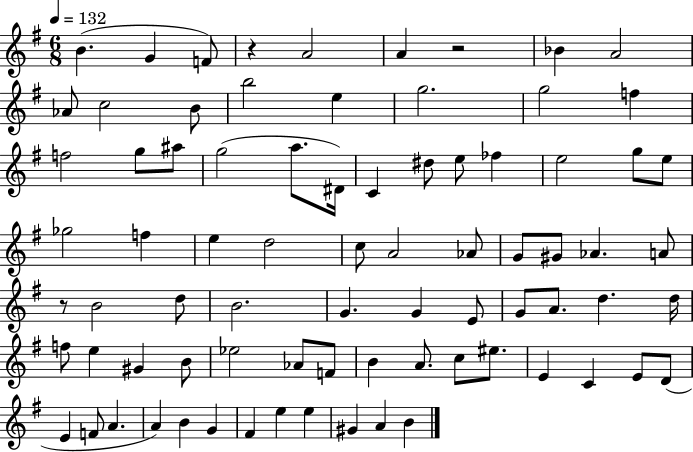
X:1
T:
M:6/8
L:1/8
Q:1/4=132
K:G
(B3 G2 =F) | z2 A4 | A2 z4 | _B2 A4 |
_A c4 B | b4 e2 | g6 | g4 =f2 |
=f4 g ^a | (g4 a3/2 ^D/2) | C2 ^d e _f2 | e4 g e |
_g4 =f2 | e2 d4 | c A4 _A | G ^G _A3 =A |
z B4 d | B6 | G3 G2 E | G A3/2 d3 d/2 |
=f e2 ^G2 B | _e4 _A =F | B2 A3/2 c ^e3/2 | E2 C2 E (D |
E2 =F A3 | A2) B2 G2 | F2 e2 e2 | ^G2 A2 B2 |]